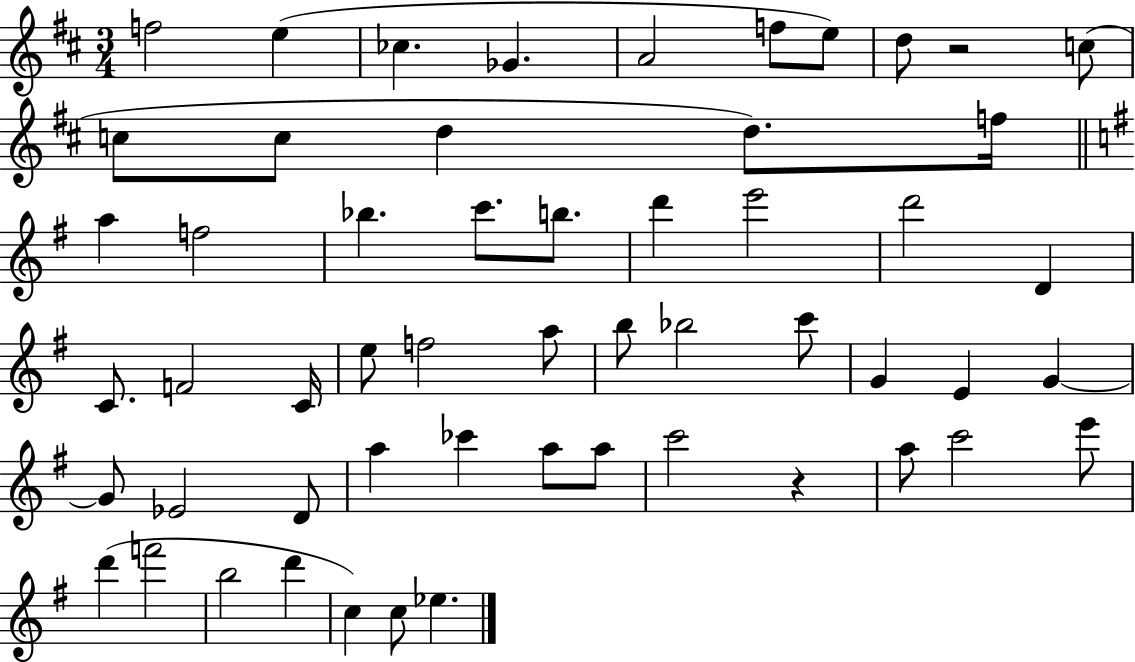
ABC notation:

X:1
T:
M:3/4
L:1/8
K:D
=f4 (e2 | _c3 _G3 | A4 =f e) | d z4 (=c |
=c =c d2 d3/2) =f/2 ||
K:G
a2 =f4 | _b3 c'3/2 =b3/2 | d'2 e'4 | d'4 D2 |
C3/2 =F4 C/2 | e =f4 a | b _b4 c' | G2 E2 G2- |
G _E4 D | a2 _c'2 a a | c'4 z2 | a c'4 e' |
(d'2 =f'4 | b4 d'2 | c2) c _e3 |]